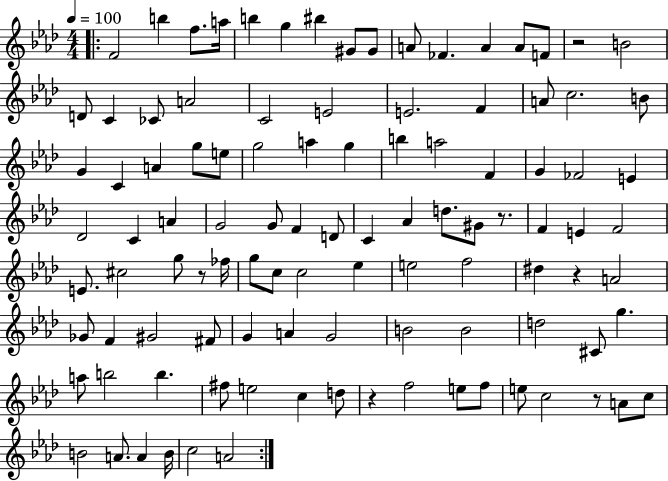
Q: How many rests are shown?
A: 6